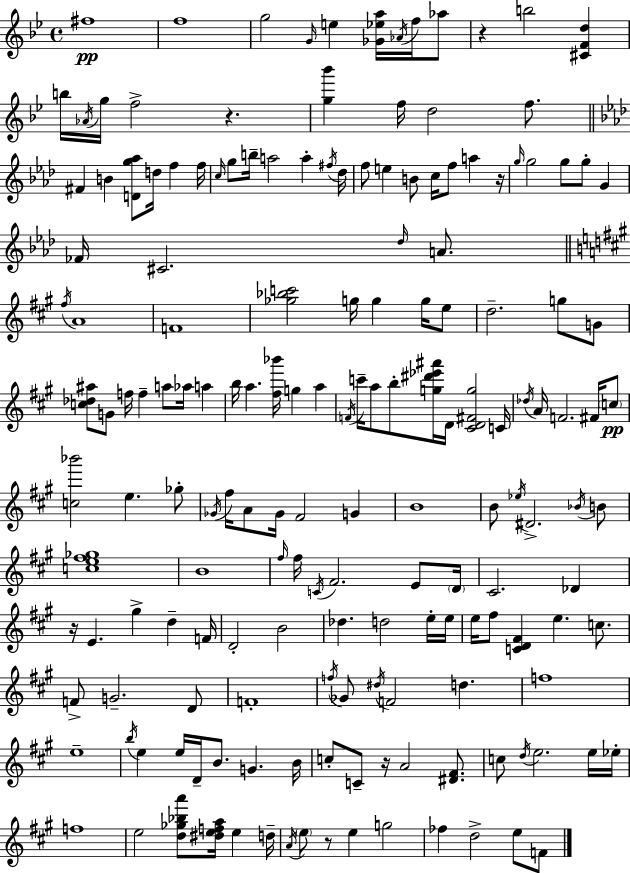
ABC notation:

X:1
T:
M:C
L:1/8
K:Bb
!pp!^f8 | f8 | g4 {G/2} =e2 [_G_ea]/2 {/_A/2} f/2 _a | z2 =b4 [^CFd]2 |
=b/2 {/_A/2} g/2 !accent!f4 z3 | [gb']2 f/2 d4 f3/2 ||
K:Fm
^F2 =B2 [=Dga] =d/2 =f2 =f/2 | {c/2} g !tenuto!=b/2 =a4 .=a2 {/^f/2} d/2 | f =e2 =B c/2 f =a2 z/2 | {g/2} g4 g .g G2 |
_F/2 ^C6 {d/2} =A3/2 ||
K:A
{/f/2} A8 | =F8 | [_g_b=c']4 =g/2 =g2 =g/2 e | !tenuto!d6 =g =G |
[=c_d^a] =G =f/2 !tenuto!=f2 =a _a/2 =a2 | b/2 a3 [f_b']/2 =g2 a2 | {/=F/2} !tenuto!=c'/2 a .b [=g^d'_e'^a']/2 =D/2 [^C=D^F=g]4 =C/2 | {/_d/2} A/2 =F6 ^F/2 !pp!=c |
[=c_b']4 e3 ._g | {/_G/2} f/2 A _G/2 F4 =G2 | B8 | B {/_e/2} !accent!^D6 {/_B/2} =B |
[=cef_g]8 | B8 | {f/2} f/2 {/=C/2} F6 E D/2 | C6 _D2 |
z/2 E3 !accent!g2 !tenuto!d2 =F/2 | .D4 B4 | _d3 =d4 .e/2 e/2 | e/2 f [=CDF]2 e3 =c3/2 |
!accent!=F !tenuto!=G6 D | .=F8 | {/=f/2} _G {/^d/2} =F4 =d3 | =f8 |
!tenuto!e8 | {/b/2} e2 e/2 !tenuto!D/2 B3/2 =G3 B/2 | .=c !tenuto!=C z/2 A4 [^DF]3/2 | =c {/d/2} e6 e/2 ._e/2 |
=f8 | e4 [d_g_ba'] [^de=fa]/2 e2 !tenuto!=d/2 | {/A/2} e z e2 =g4 | _f2 !accent!d4 e =F |]